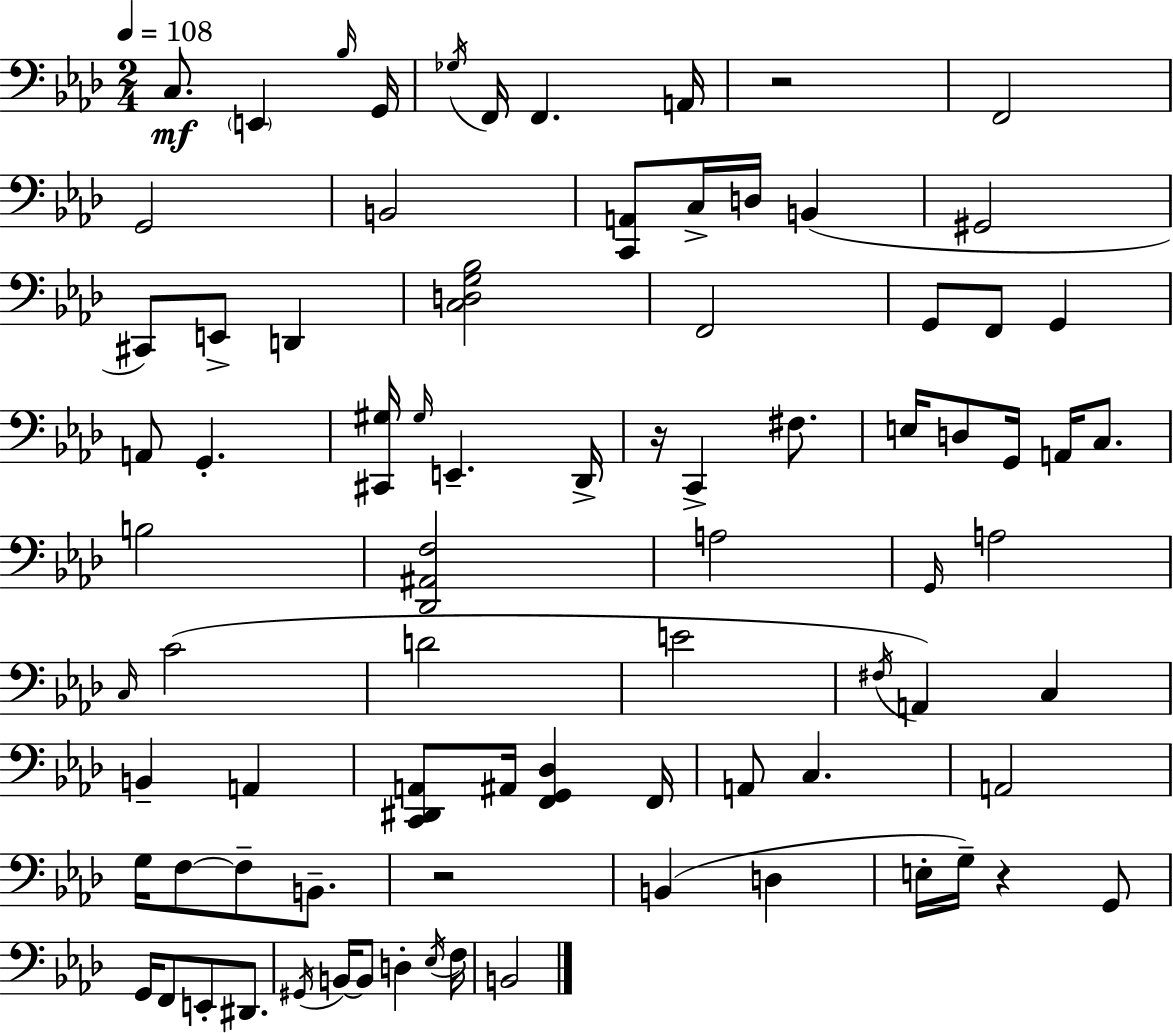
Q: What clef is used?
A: bass